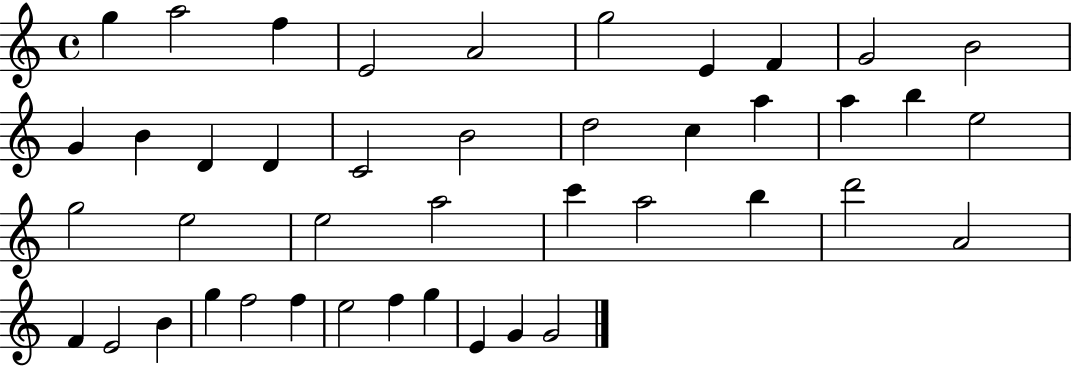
X:1
T:
M:C
L:1/8
K:C
g2 a4 f2 | E4 A4 | g4 E2 F2 | G4 B4 |
G2 B2 D2 D2 | C4 B4 | d4 c2 a2 | a2 b2 e4 |
g4 e4 | e4 a4 | c'2 a4 b2 | d'4 A4 |
F2 E4 B2 | g2 f4 f2 | e4 f2 g2 | E2 G2 G4 |]